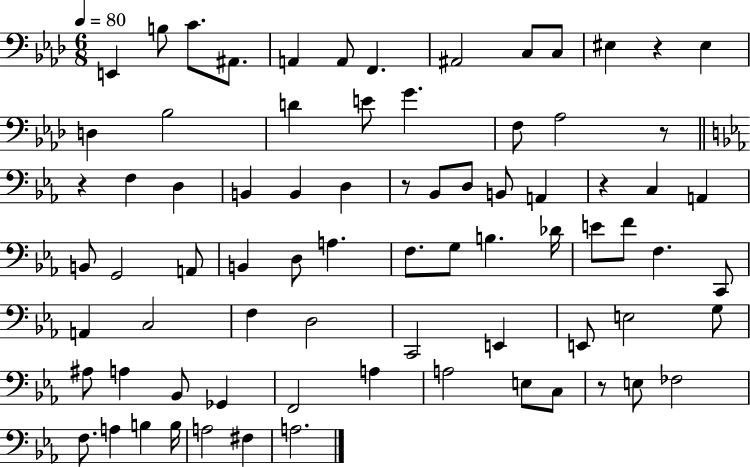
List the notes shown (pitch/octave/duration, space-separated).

E2/q B3/e C4/e. A#2/e. A2/q A2/e F2/q. A#2/h C3/e C3/e E#3/q R/q E#3/q D3/q Bb3/h D4/q E4/e G4/q. F3/e Ab3/h R/e R/q F3/q D3/q B2/q B2/q D3/q R/e Bb2/e D3/e B2/e A2/q R/q C3/q A2/q B2/e G2/h A2/e B2/q D3/e A3/q. F3/e. G3/e B3/q. Db4/s E4/e F4/e F3/q. C2/e A2/q C3/h F3/q D3/h C2/h E2/q E2/e E3/h G3/e A#3/e A3/q Bb2/e Gb2/q F2/h A3/q A3/h E3/e C3/e R/e E3/e Fb3/h F3/e. A3/q B3/q B3/s A3/h F#3/q A3/h.